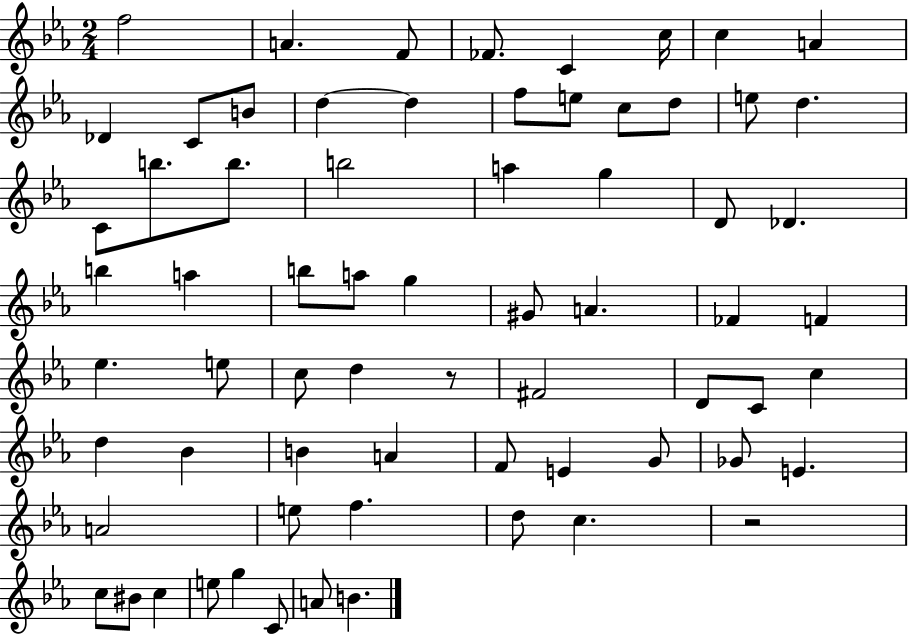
{
  \clef treble
  \numericTimeSignature
  \time 2/4
  \key ees \major
  f''2 | a'4. f'8 | fes'8. c'4 c''16 | c''4 a'4 | \break des'4 c'8 b'8 | d''4~ d''4 | f''8 e''8 c''8 d''8 | e''8 d''4. | \break c'8 b''8. b''8. | b''2 | a''4 g''4 | d'8 des'4. | \break b''4 a''4 | b''8 a''8 g''4 | gis'8 a'4. | fes'4 f'4 | \break ees''4. e''8 | c''8 d''4 r8 | fis'2 | d'8 c'8 c''4 | \break d''4 bes'4 | b'4 a'4 | f'8 e'4 g'8 | ges'8 e'4. | \break a'2 | e''8 f''4. | d''8 c''4. | r2 | \break c''8 bis'8 c''4 | e''8 g''4 c'8 | a'8 b'4. | \bar "|."
}